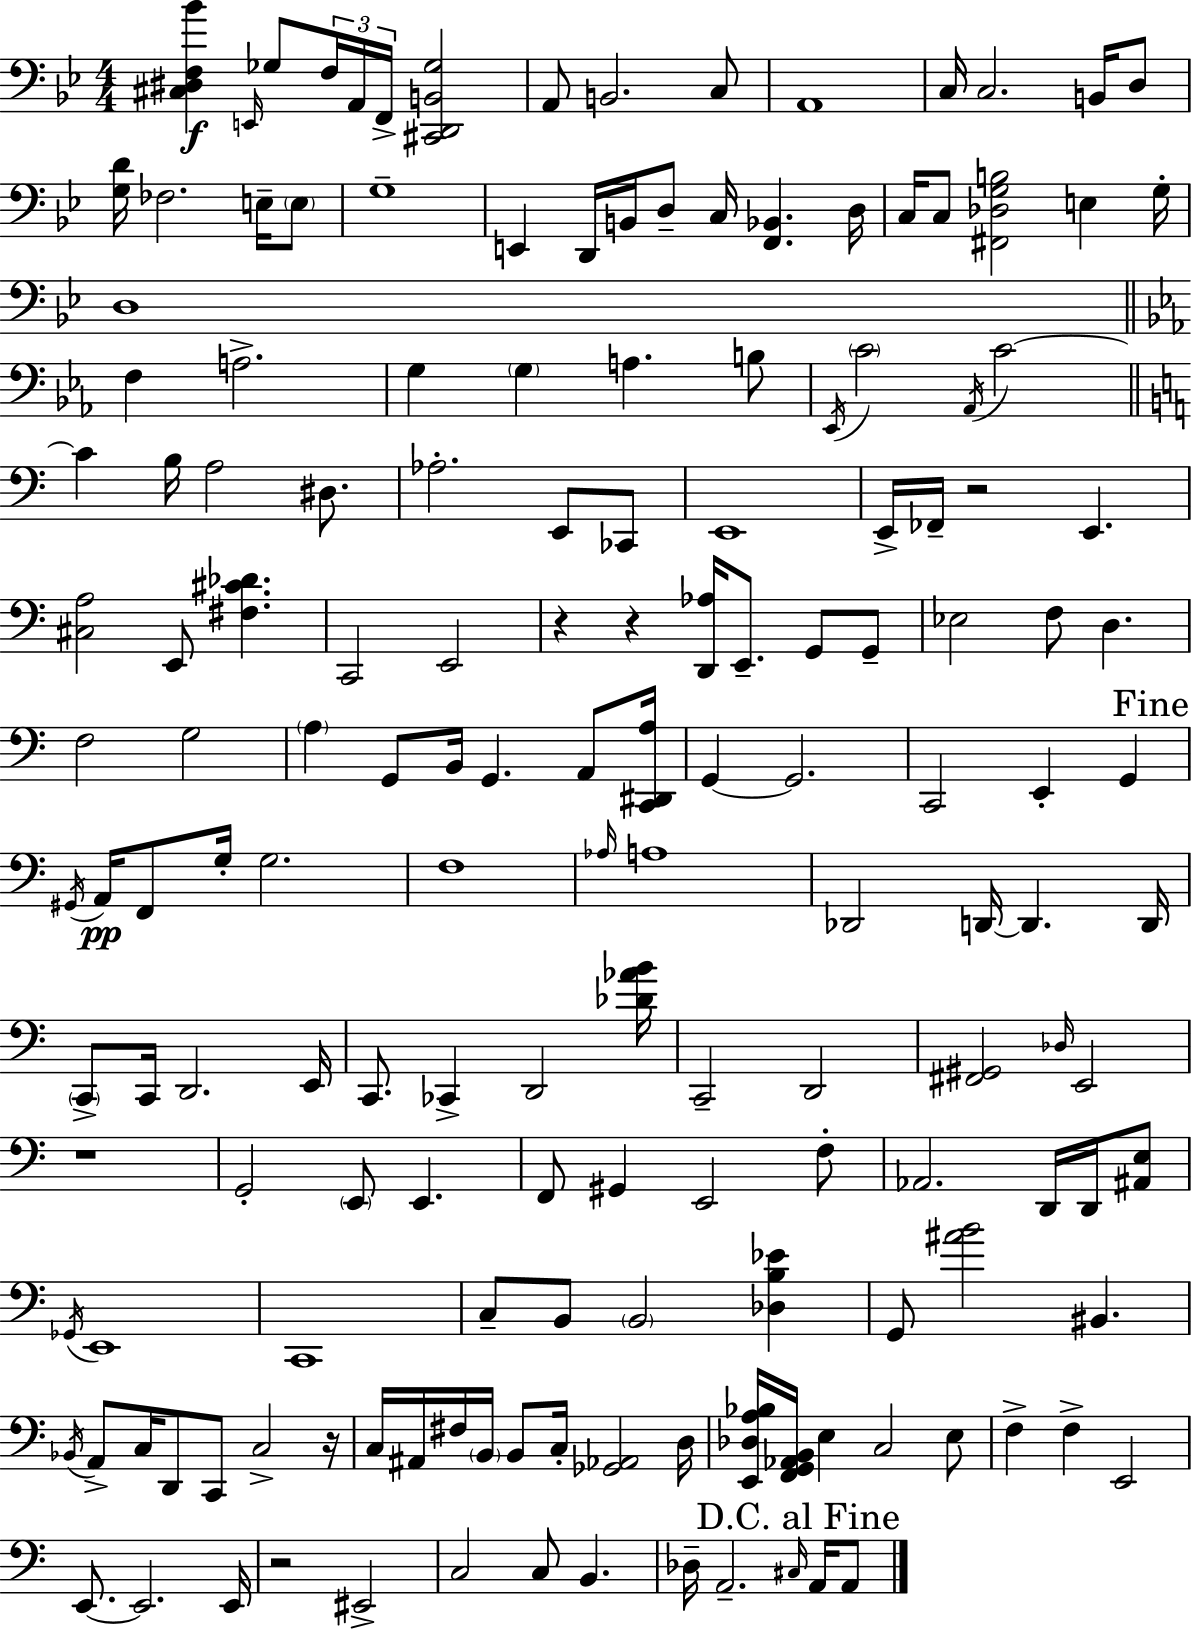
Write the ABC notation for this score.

X:1
T:
M:4/4
L:1/8
K:Bb clef=bass
!f![^C,^D,F,B]2 {=E,,/2} _G, (3F,/2 A,,/2 !accent!F,,/2 [^C,,=D,,=B,,_G,]4 | A,, =B,,6 C, | A,,8 | C,/2 C,6 =B,,/2 D, |
[G,D]/2 _F,6 !tenuto!=E,/2 =E, | !tenuto!G,8 | =E,,2 D,,/2 =B,,/2 !tenuto!D, C,/2 [F,,_B,,]3 D,/2 | C,/2 C, [^F,,_D,G,=B,]4 =E,2 .G,/2 |
D,8 ||
K:Cm clef=bass
F,2 !accent!=A,6 | G,2 G,2 =A,3 =B, | {/E,,/2} C4 {/A,,/2} C4- ||
K:Am clef=bass
C2 B,/2 A,4 ^D,3/2 | ._A,6 E,, _C,, | E,,8 | !accent!E,,/2 !tenuto!_F,,/2 z4 E,,3 |
[^C,A,]4 E,, [^F,^C_D]3 | C,,4 E,,4 | z2 z2 [D,,_A,]/2 !tenuto!E,,3/2 G,, !tenuto!G,, | _E,4 F, D,3 |
F,4 G,4 | A,2 G,, B,,/2 G,,3 A,, [C,,^D,,A,]/2 | G,,2- G,,6 | C,,4 .E,,2 G,,2 "^Fine"|
{/^G,,/2} !pp!A,,/2 F,, .=G,/2 =G,6 | F,8 | {_A,/2} =A,8 | _D,,4 =D,,/2- =D,,3 =D,,/2 |
!accent!C,, C,,/2 D,,6 E,,/2 | C,,3/2 !accent!_C,,2 D,,4 [_D_AB]/2 | !tenuto!C,,4 D,,4 | [^F,,^G,,]4 {_D,/2} E,,4 |
z8 | .G,,4 E,, E,,3 | F,, ^G,,2 E,,4 .F, | _A,,6 D,,/2 D,,/2 [^A,,E,] |
{/_G,,/2} E,,8 | C,,8 | !tenuto!C, B,, B,,4 [_D,B,_E]2 | G,, [^AB]4 ^B,,3 |
{/_B,,/2} !accent!A,, C,/2 D,, C,, !accent!C,4 z/2 | C,/2 ^A,,/2 ^F,/2 B,,/2 B,, .C,/2 [_G,,_A,,]4 D,/2 | [E,,_D,A,_B,]/2 [F,,G,,_A,,=B,,]/2 E,2 C,4 E, | !accent!F,2 !accent!F,2 E,,4 |
E,,3/2- E,,6 E,,/2 | z4 !accent!^E,,4 | C,4 C, B,,3 | !tenuto!_D,/2 !tenuto!A,,6 {^C,/2} A,,/2 A,, "^D.C. al Fine"|]